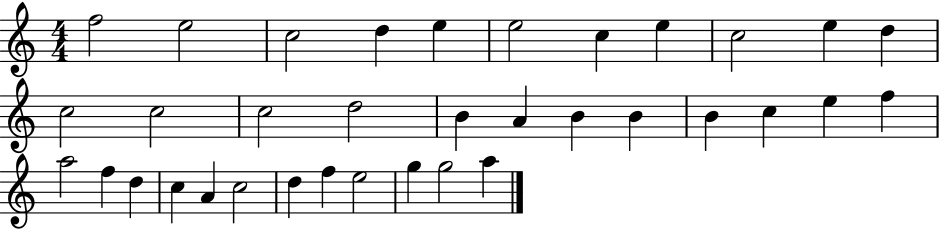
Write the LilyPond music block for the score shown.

{
  \clef treble
  \numericTimeSignature
  \time 4/4
  \key c \major
  f''2 e''2 | c''2 d''4 e''4 | e''2 c''4 e''4 | c''2 e''4 d''4 | \break c''2 c''2 | c''2 d''2 | b'4 a'4 b'4 b'4 | b'4 c''4 e''4 f''4 | \break a''2 f''4 d''4 | c''4 a'4 c''2 | d''4 f''4 e''2 | g''4 g''2 a''4 | \break \bar "|."
}